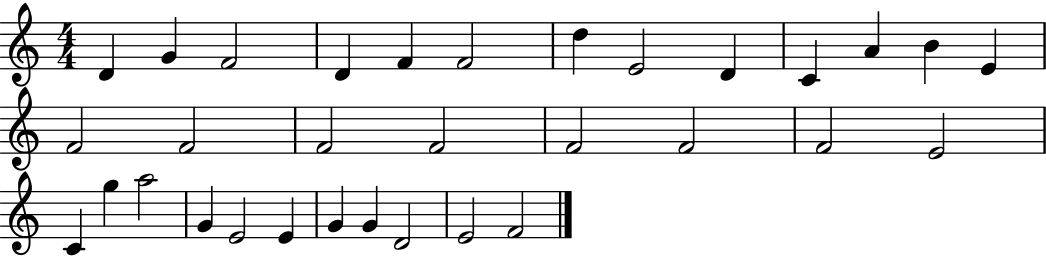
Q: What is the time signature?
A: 4/4